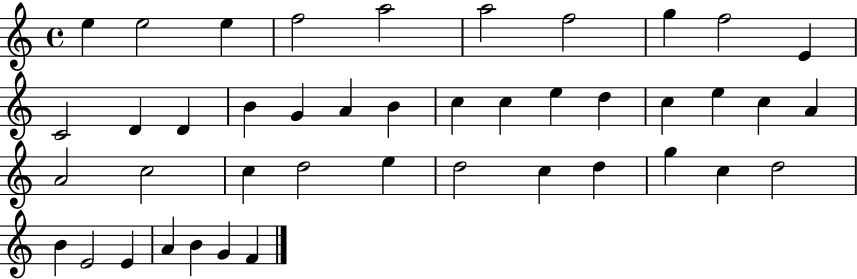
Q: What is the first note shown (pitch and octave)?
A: E5